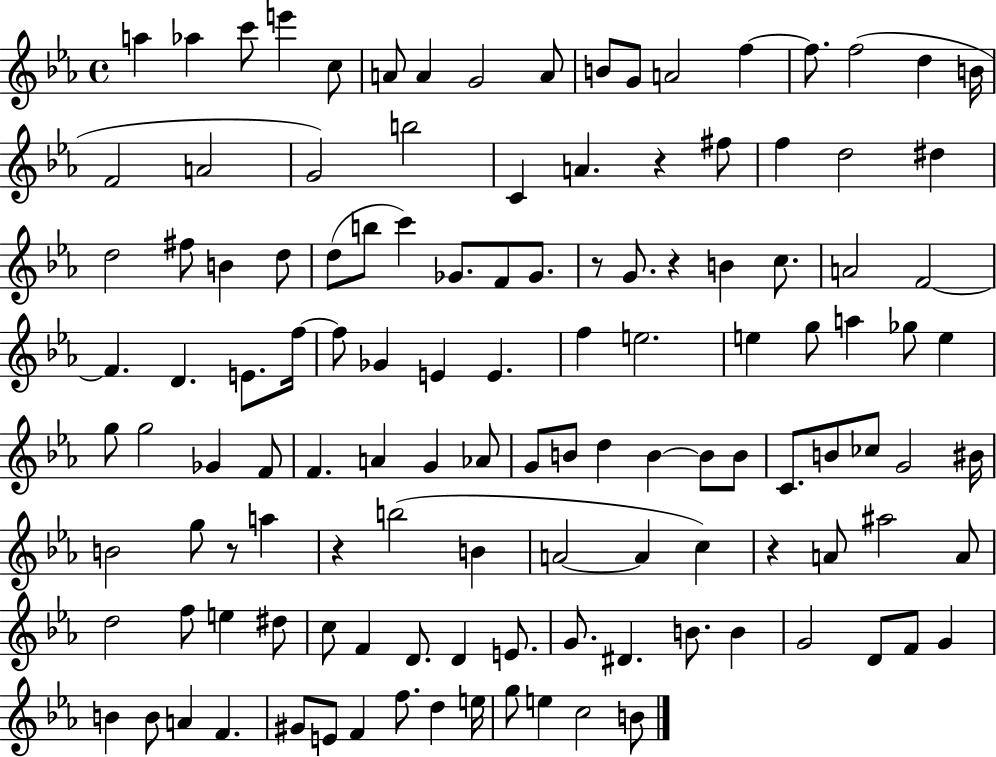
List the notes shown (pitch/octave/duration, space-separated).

A5/q Ab5/q C6/e E6/q C5/e A4/e A4/q G4/h A4/e B4/e G4/e A4/h F5/q F5/e. F5/h D5/q B4/s F4/h A4/h G4/h B5/h C4/q A4/q. R/q F#5/e F5/q D5/h D#5/q D5/h F#5/e B4/q D5/e D5/e B5/e C6/q Gb4/e. F4/e Gb4/e. R/e G4/e. R/q B4/q C5/e. A4/h F4/h F4/q. D4/q. E4/e. F5/s F5/e Gb4/q E4/q E4/q. F5/q E5/h. E5/q G5/e A5/q Gb5/e E5/q G5/e G5/h Gb4/q F4/e F4/q. A4/q G4/q Ab4/e G4/e B4/e D5/q B4/q B4/e B4/e C4/e. B4/e Cb5/e G4/h B#4/s B4/h G5/e R/e A5/q R/q B5/h B4/q A4/h A4/q C5/q R/q A4/e A#5/h A4/e D5/h F5/e E5/q D#5/e C5/e F4/q D4/e. D4/q E4/e. G4/e. D#4/q. B4/e. B4/q G4/h D4/e F4/e G4/q B4/q B4/e A4/q F4/q. G#4/e E4/e F4/q F5/e. D5/q E5/s G5/e E5/q C5/h B4/e